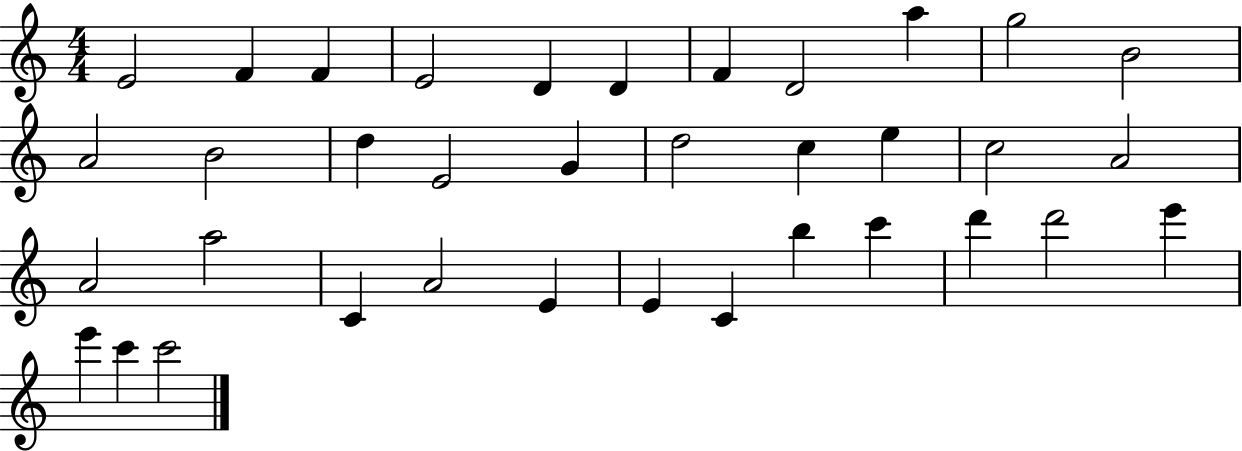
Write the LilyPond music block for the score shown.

{
  \clef treble
  \numericTimeSignature
  \time 4/4
  \key c \major
  e'2 f'4 f'4 | e'2 d'4 d'4 | f'4 d'2 a''4 | g''2 b'2 | \break a'2 b'2 | d''4 e'2 g'4 | d''2 c''4 e''4 | c''2 a'2 | \break a'2 a''2 | c'4 a'2 e'4 | e'4 c'4 b''4 c'''4 | d'''4 d'''2 e'''4 | \break e'''4 c'''4 c'''2 | \bar "|."
}